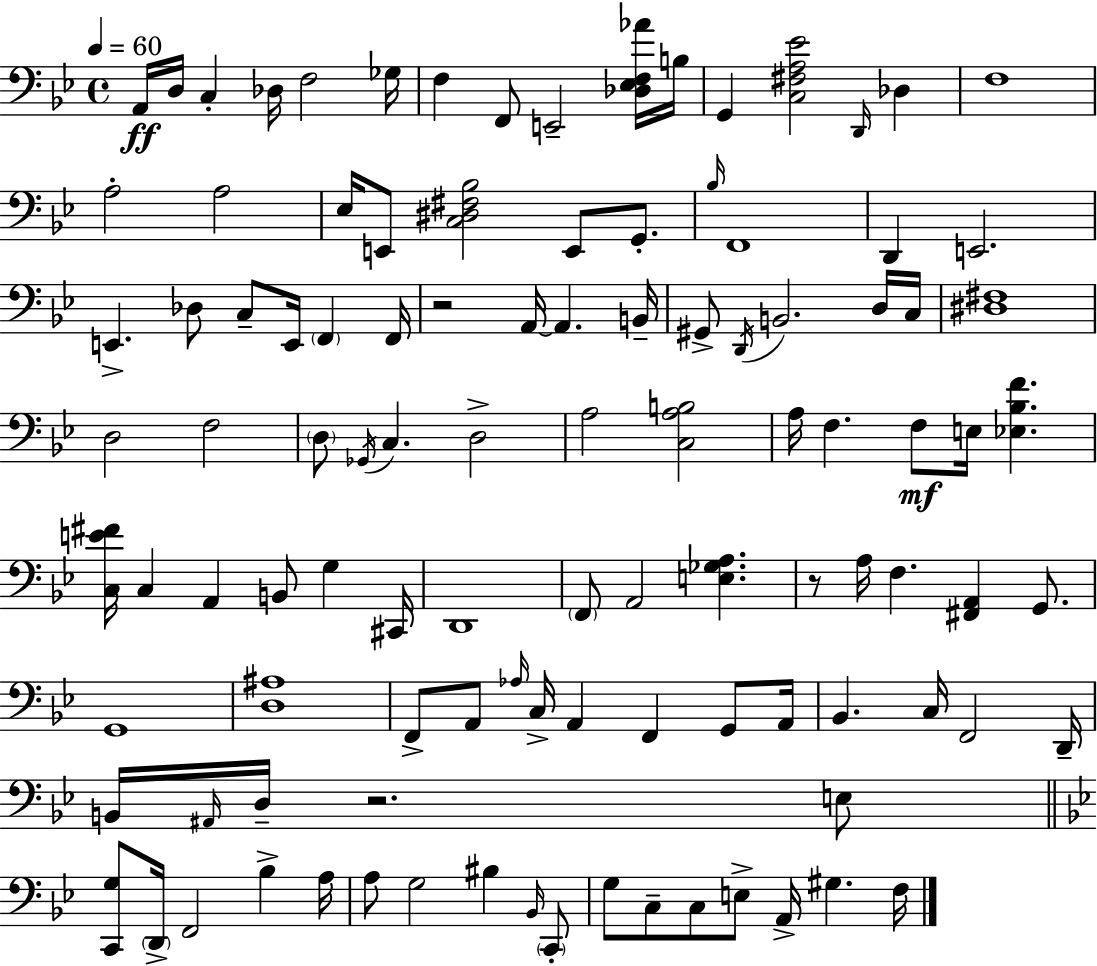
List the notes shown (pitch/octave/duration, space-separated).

A2/s D3/s C3/q Db3/s F3/h Gb3/s F3/q F2/e E2/h [Db3,Eb3,F3,Ab4]/s B3/s G2/q [C3,F#3,A3,Eb4]/h {D2/s} Db3/q F3/w A3/h A3/h Eb3/s E2/e [C3,D#3,F#3,Bb3]/h E2/e G2/e. {Bb3/s} F2/w D2/q E2/h. E2/q. Db3/e C3/e E2/s F2/q F2/s R/h A2/s A2/q. B2/s G#2/e {D2/s} B2/h. D3/s C3/s [D#3,F#3]/w D3/h F3/h D3/e {Gb2/s} C3/q. D3/h A3/h [C3,A3,B3]/h A3/s F3/q. F3/e E3/s [Eb3,Bb3,F4]/q. [C3,E4,F#4]/s C3/q A2/q B2/e G3/q C#2/s D2/w F2/e A2/h [E3,Gb3,A3]/q. R/e A3/s F3/q. [F#2,A2]/q G2/e. G2/w [D3,A#3]/w F2/e A2/e {Ab3/s} C3/s A2/q F2/q G2/e A2/s Bb2/q. C3/s F2/h D2/s B2/s {A#2/s} D3/s R/h. E3/e [C2,G3]/e D2/s F2/h Bb3/q A3/s A3/e G3/h B#3/q {Bb2/s} C2/e G3/e C3/e C3/e E3/e A2/s G#3/q. F3/s